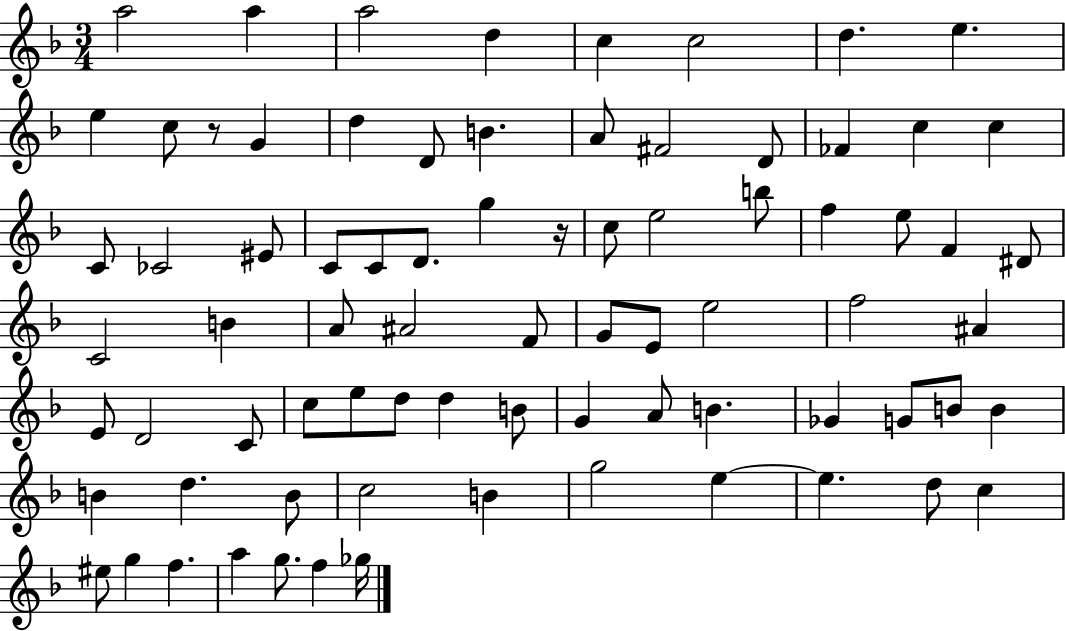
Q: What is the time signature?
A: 3/4